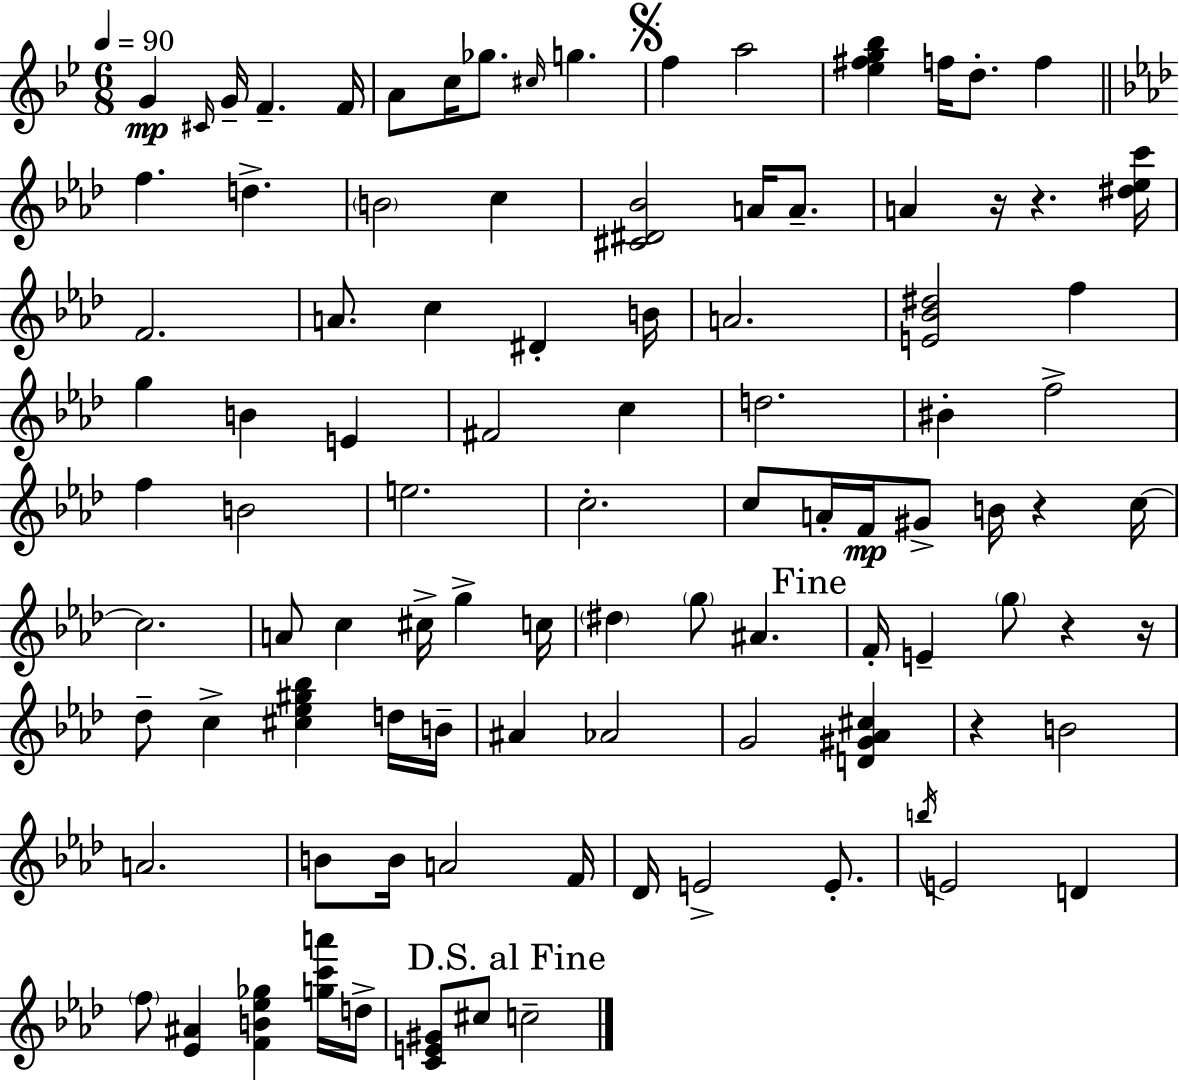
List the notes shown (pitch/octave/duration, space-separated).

G4/q {C#4/s} G4/s F4/q. F4/s A4/e C5/s Gb5/e. {C#5/s} G5/q. F5/q A5/h [Eb5,F#5,G5,Bb5]/q F5/s D5/e. F5/q F5/q. D5/q. B4/h C5/q [C#4,D#4,Bb4]/h A4/s A4/e. A4/q R/s R/q. [D#5,Eb5,C6]/s F4/h. A4/e. C5/q D#4/q B4/s A4/h. [E4,Bb4,D#5]/h F5/q G5/q B4/q E4/q F#4/h C5/q D5/h. B#4/q F5/h F5/q B4/h E5/h. C5/h. C5/e A4/s F4/s G#4/e B4/s R/q C5/s C5/h. A4/e C5/q C#5/s G5/q C5/s D#5/q G5/e A#4/q. F4/s E4/q G5/e R/q R/s Db5/e C5/q [C#5,Eb5,G#5,Bb5]/q D5/s B4/s A#4/q Ab4/h G4/h [D4,G#4,Ab4,C#5]/q R/q B4/h A4/h. B4/e B4/s A4/h F4/s Db4/s E4/h E4/e. {B5/s} E4/h D4/q F5/e [Eb4,A#4]/q [F4,B4,Eb5,Gb5]/q [G5,C6,A6]/s D5/s [C4,E4,G#4]/e C#5/e C5/h